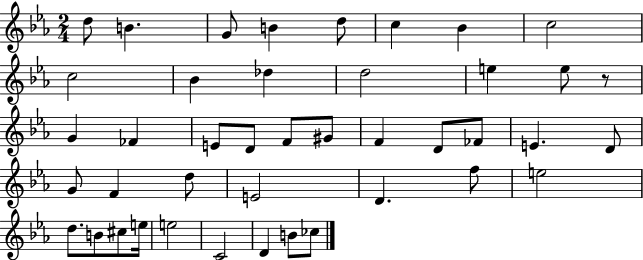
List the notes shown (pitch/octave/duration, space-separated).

D5/e B4/q. G4/e B4/q D5/e C5/q Bb4/q C5/h C5/h Bb4/q Db5/q D5/h E5/q E5/e R/e G4/q Fb4/q E4/e D4/e F4/e G#4/e F4/q D4/e Fb4/e E4/q. D4/e G4/e F4/q D5/e E4/h D4/q. F5/e E5/h D5/e. B4/e C#5/e E5/s E5/h C4/h D4/q B4/e Cb5/e